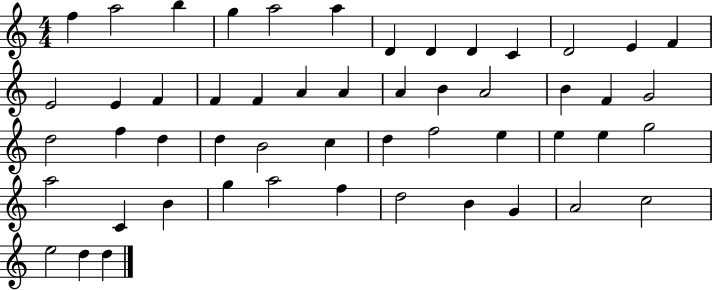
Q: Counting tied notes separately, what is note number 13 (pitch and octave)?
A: F4